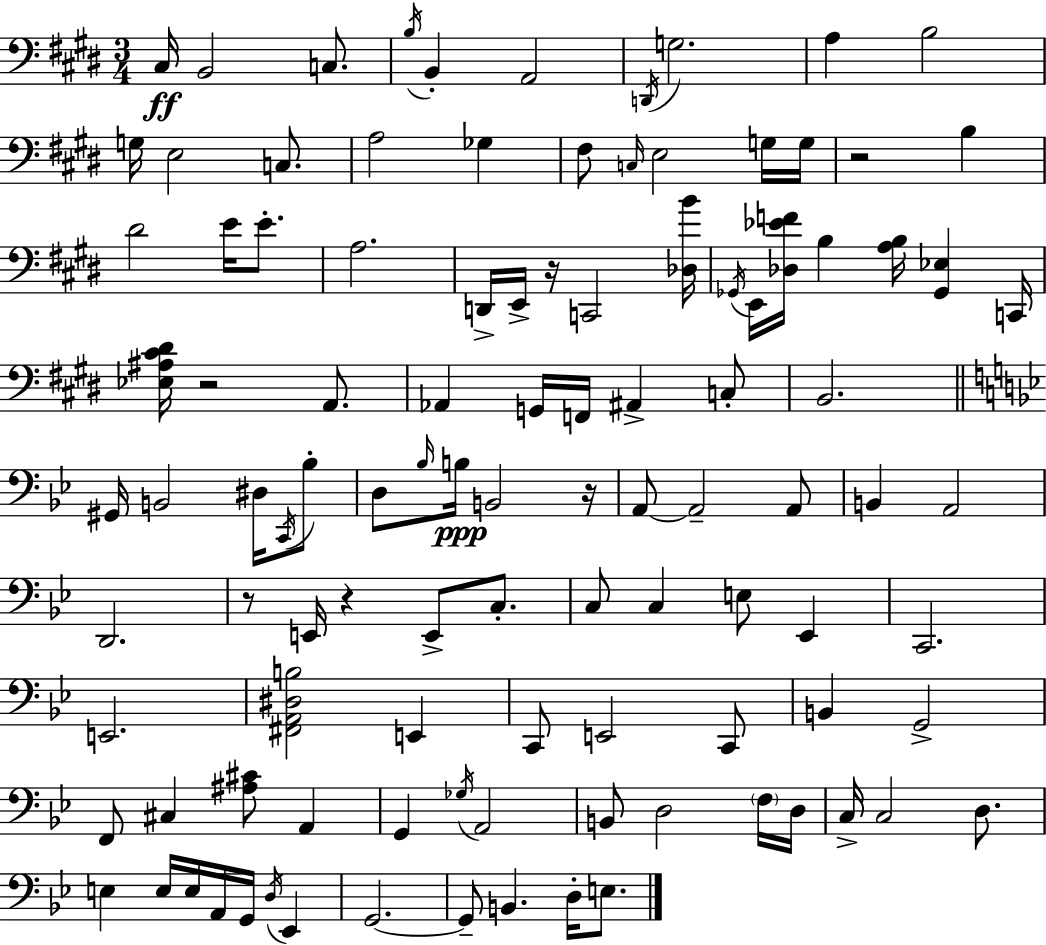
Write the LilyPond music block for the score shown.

{
  \clef bass
  \numericTimeSignature
  \time 3/4
  \key e \major
  cis16\ff b,2 c8. | \acciaccatura { b16 } b,4-. a,2 | \acciaccatura { d,16 } g2. | a4 b2 | \break g16 e2 c8. | a2 ges4 | fis8 \grace { c16 } e2 g16 g16 | r2 b4 | \break dis'2 e'16 e'8.-. | a2. | d,16-> e,16-> r16 c,2 <des b'>16 | \acciaccatura { ges,16 } e,16 <des ees' f'>16 b4 <a b>16 <ges, ees>4 c,16 | \break <ees ais cis' dis'>16 r2 a,8. | aes,4 g,16 f,16 ais,4-> c8-. | b,2. | \bar "||" \break \key bes \major gis,16 b,2 dis16 \acciaccatura { c,16 } bes8-. | d8 \grace { bes16 }\ppp b16 b,2 r16 | a,8~ a,2-- a,8 | b,4 a,2 | \break d,2. | r8 e,16 r4 e,8-> c8.-. | c8 c4 e8 ees,4 | c,2. | \break e,2. | <fis, a, dis b>2 e,4 | c,8 e,2 c,8 | b,4 g,2-> | \break f,8 cis4 <ais cis'>8 a,4 | g,4 \acciaccatura { ges16 } a,2 | b,8 d2 \parenthesize f16 d16 | c16-> c2 d8. | \break e4 e16 e16 a,16 g,16 \acciaccatura { d16 } ees,4 | g,2.~ | g,8-- b,4. d16-. e8. | \bar "|."
}